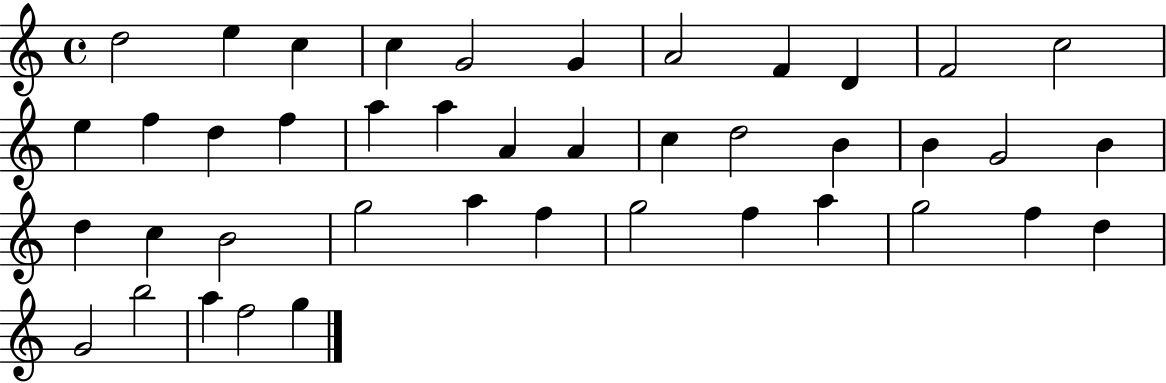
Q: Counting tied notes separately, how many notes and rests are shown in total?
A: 42